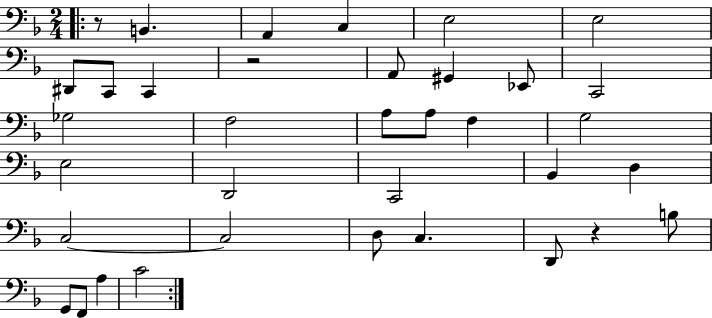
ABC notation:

X:1
T:
M:2/4
L:1/8
K:F clef=bass
|: z =B,,3 | A,,2 C,2 | E,4 | E,4 |
^D,, C,, C,,2 | z4 | A,, ^G,,2 _E,, | C,,4 |
_G,4 | F,4 | A, A, F,2 | G,4 |
E,4 | D,,4 | C,,4 | B,,2 D,2 |
C,4- | C,4 | D, C,3 | D,, z2 =B, |
G,, F,, A,2 | C4 :|